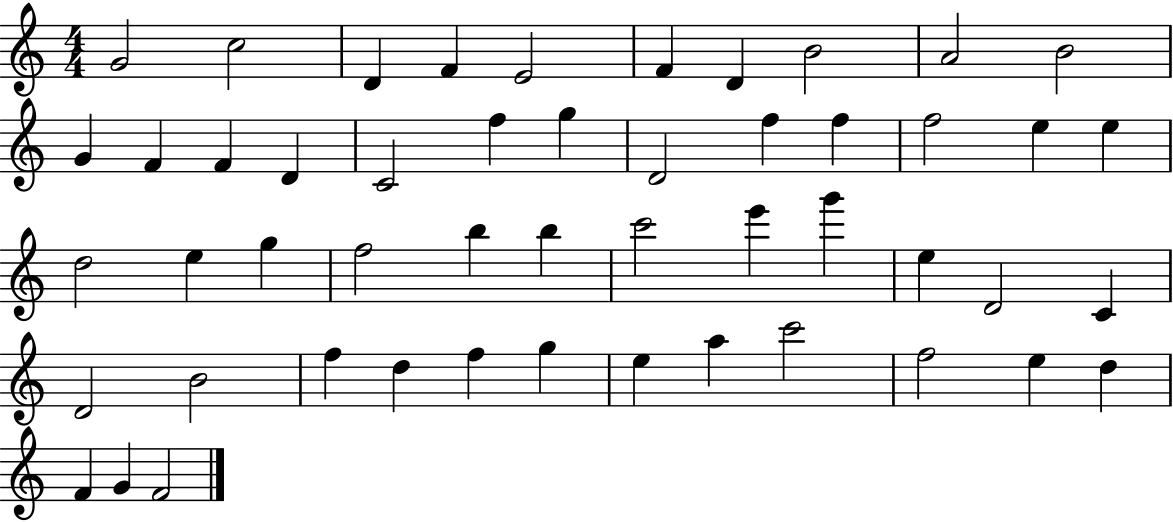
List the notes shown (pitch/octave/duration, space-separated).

G4/h C5/h D4/q F4/q E4/h F4/q D4/q B4/h A4/h B4/h G4/q F4/q F4/q D4/q C4/h F5/q G5/q D4/h F5/q F5/q F5/h E5/q E5/q D5/h E5/q G5/q F5/h B5/q B5/q C6/h E6/q G6/q E5/q D4/h C4/q D4/h B4/h F5/q D5/q F5/q G5/q E5/q A5/q C6/h F5/h E5/q D5/q F4/q G4/q F4/h